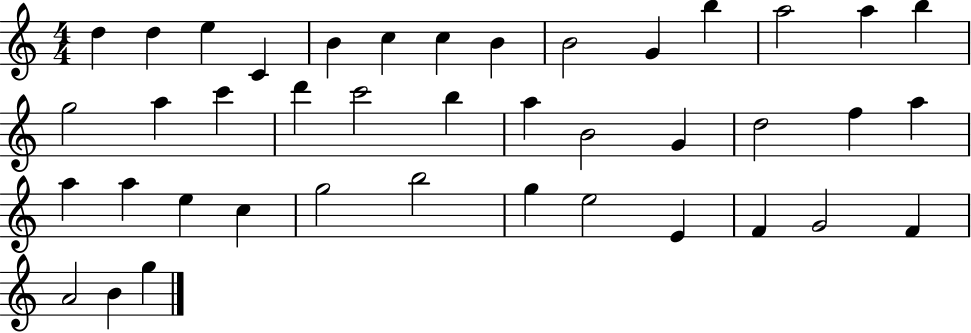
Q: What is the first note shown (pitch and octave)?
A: D5